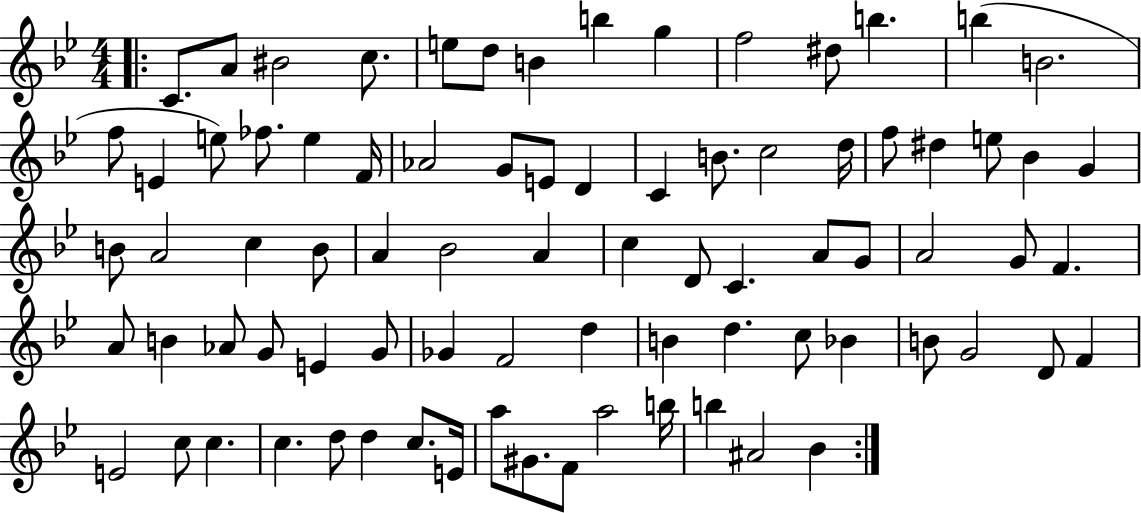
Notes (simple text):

C4/e. A4/e B#4/h C5/e. E5/e D5/e B4/q B5/q G5/q F5/h D#5/e B5/q. B5/q B4/h. F5/e E4/q E5/e Fb5/e. E5/q F4/s Ab4/h G4/e E4/e D4/q C4/q B4/e. C5/h D5/s F5/e D#5/q E5/e Bb4/q G4/q B4/e A4/h C5/q B4/e A4/q Bb4/h A4/q C5/q D4/e C4/q. A4/e G4/e A4/h G4/e F4/q. A4/e B4/q Ab4/e G4/e E4/q G4/e Gb4/q F4/h D5/q B4/q D5/q. C5/e Bb4/q B4/e G4/h D4/e F4/q E4/h C5/e C5/q. C5/q. D5/e D5/q C5/e. E4/s A5/e G#4/e. F4/e A5/h B5/s B5/q A#4/h Bb4/q